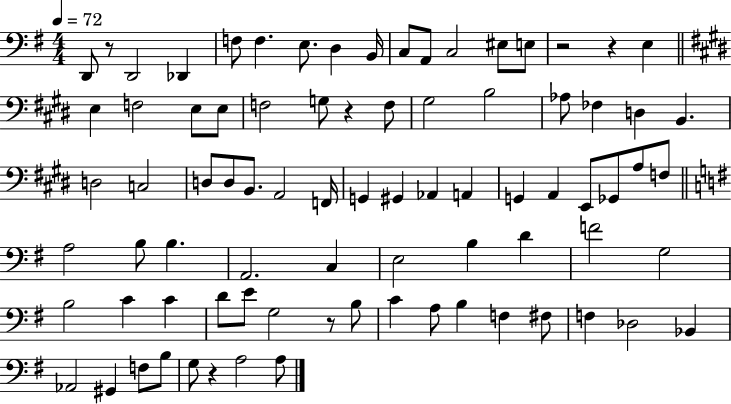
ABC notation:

X:1
T:
M:4/4
L:1/8
Q:1/4=72
K:G clef=bass
D,, z D,,4 _D,,2 | =F, =F,3 E,3/2 D,2 B,,/2 | C, A,, C,4 ^E, =E, | z4 z2 E,2 ||
K:E clef=bass
E,2 =F,4 E, E, | =F,4 =G, z2 =F, | G,4 B,4 | _A, _F,2 =D,2 B,,3 |
=D,4 =C,4 | =D, =D, B,,3/2 A,,4 =F,,/2 | =G,,2 ^G,,2 _A,,2 =A,,2 | =G,,2 A,,2 E,, _G,, A, =F, ||
K:Em clef=bass
A,4 B, B,3 | A,,6 C,2 | E,4 B,2 D2 | =F4 G,4 |
B,4 C2 C2 | D E G,4 z B, | C2 A, B,2 =F,2 ^F, | =F,2 _D,4 _B,,2 |
_A,,4 ^G,,2 =F, B, | G, z2 A,4 A, |]